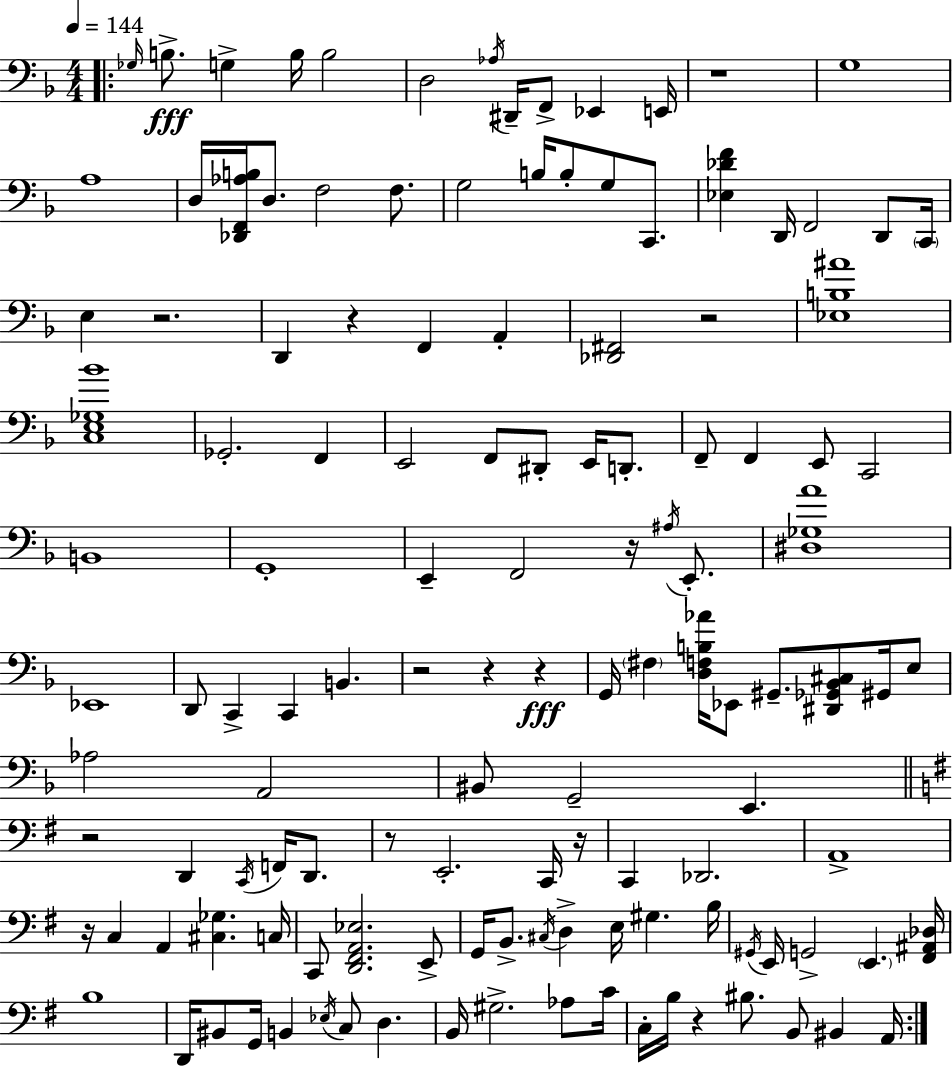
{
  \clef bass
  \numericTimeSignature
  \time 4/4
  \key d \minor
  \tempo 4 = 144
  \repeat volta 2 { \bar ".|:" \grace { ges16 }\fff b8.-> g4-> b16 b2 | d2 \acciaccatura { aes16 } dis,16-- f,8-> ees,4 e,16 | r1 | g1 | \break a1 | d16 <des, f, aes b>16 d8. f2 f8. | g2 b16 b8-. g8 c,8. | <ees des' f'>4 d,16 f,2 d,8 \parenthesize c,16 | \break e4 r2. | d,4 r4 f,4 a,4-. | <des, fis,>2 r2 | <ees b ais'>1 | \break <c e ges bes'>1 | ges,2.-. f,4 | e,2 f,8 dis,8-. e,16 d,8.-. | f,8-- f,4 e,8 c,2 | \break b,1 | g,1-. | e,4-- f,2 r16 \acciaccatura { ais16 } e,8.-. | <dis ges a'>1 | \break ees,1 | d,8 c,4-> c,4 b,4. | r2 r4 r4\fff | g,16 \parenthesize fis4 <d f b aes'>16 ees,8 gis,8.-- <dis, ges, bes, cis>8 gis,16 e8 | \break aes2 a,2 | bis,8 g,2-- e,4. | \bar "||" \break \key e \minor r2 d,4 \acciaccatura { c,16 } f,16 d,8. | r8 e,2.-. c,16 r16 | c,4 des,2. | a,1-> | \break r16 c4 a,4 <cis ges>4. c16 | c,8 <d, fis, a, ees>2. e,8-> | g,16 b,8.-> \acciaccatura { cis16 } d4-> e16 gis4. b16 | \acciaccatura { gis,16 } e,16 g,2-> \parenthesize e,4. <fis, ais, des>16 | \break b1 | d,16 bis,8 g,16 b,4 \acciaccatura { ees16 } c8 d4. | b,16 gis2.-> aes8 c'16 | c16-. b16 r4 bis8. b,8 bis,4 a,16 | \break }
}